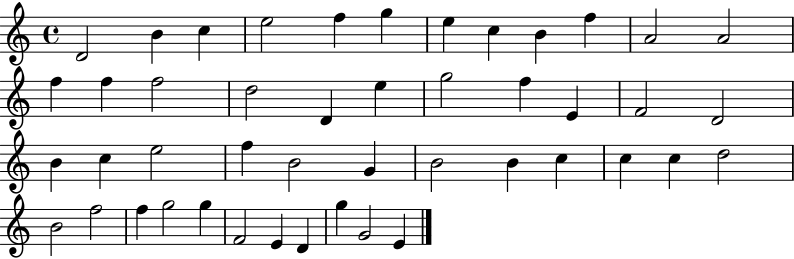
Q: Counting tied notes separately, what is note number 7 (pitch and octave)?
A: E5